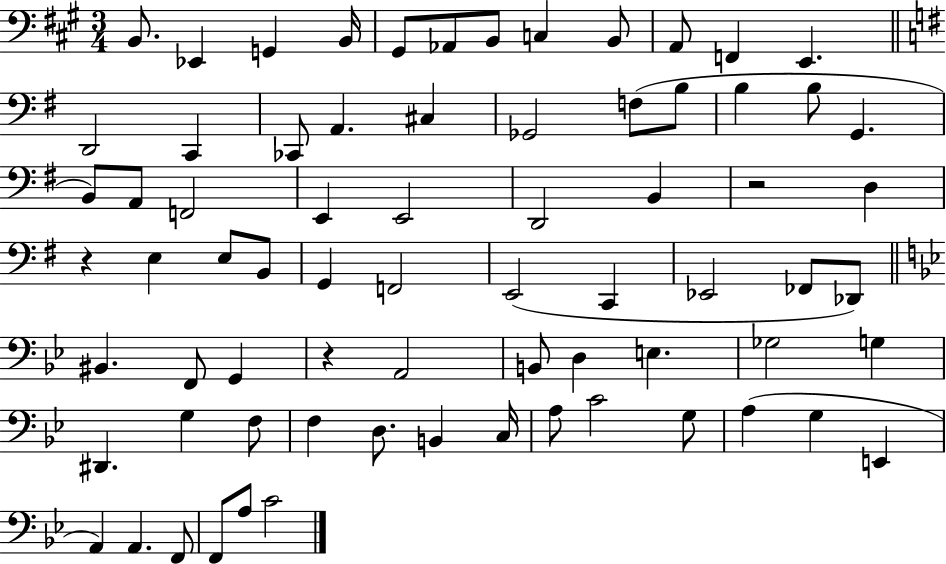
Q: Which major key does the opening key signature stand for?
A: A major